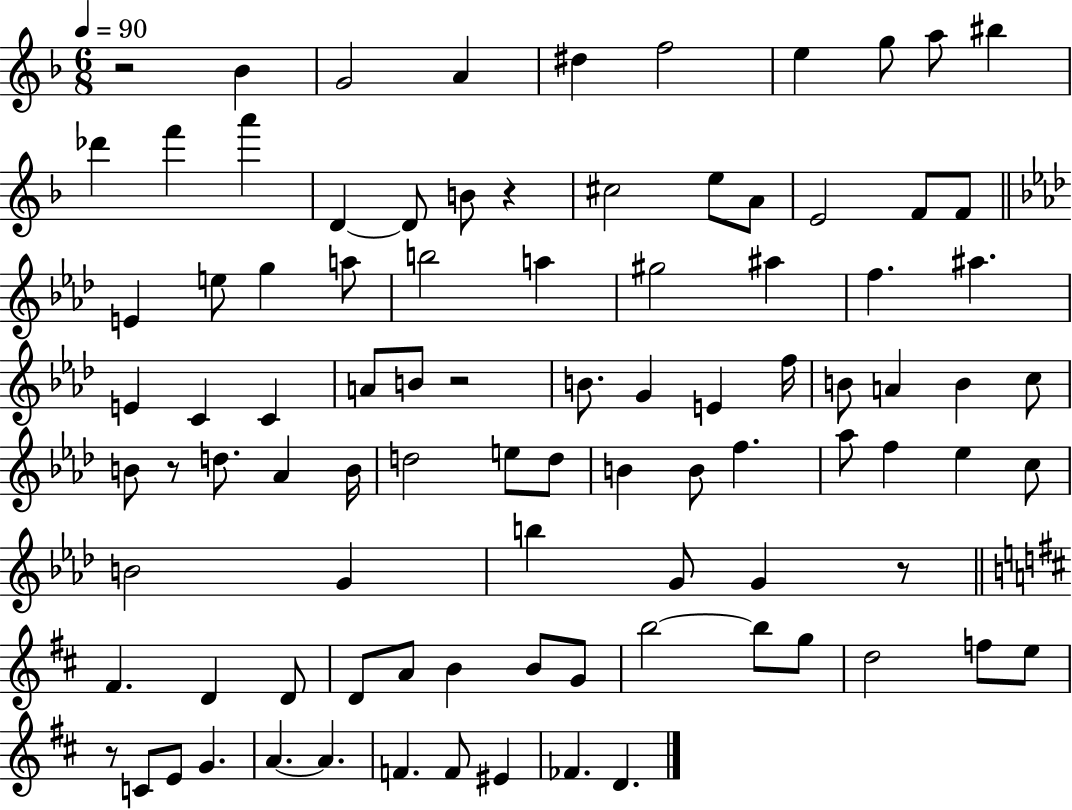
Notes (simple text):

R/h Bb4/q G4/h A4/q D#5/q F5/h E5/q G5/e A5/e B#5/q Db6/q F6/q A6/q D4/q D4/e B4/e R/q C#5/h E5/e A4/e E4/h F4/e F4/e E4/q E5/e G5/q A5/e B5/h A5/q G#5/h A#5/q F5/q. A#5/q. E4/q C4/q C4/q A4/e B4/e R/h B4/e. G4/q E4/q F5/s B4/e A4/q B4/q C5/e B4/e R/e D5/e. Ab4/q B4/s D5/h E5/e D5/e B4/q B4/e F5/q. Ab5/e F5/q Eb5/q C5/e B4/h G4/q B5/q G4/e G4/q R/e F#4/q. D4/q D4/e D4/e A4/e B4/q B4/e G4/e B5/h B5/e G5/e D5/h F5/e E5/e R/e C4/e E4/e G4/q. A4/q. A4/q. F4/q. F4/e E#4/q Fb4/q. D4/q.